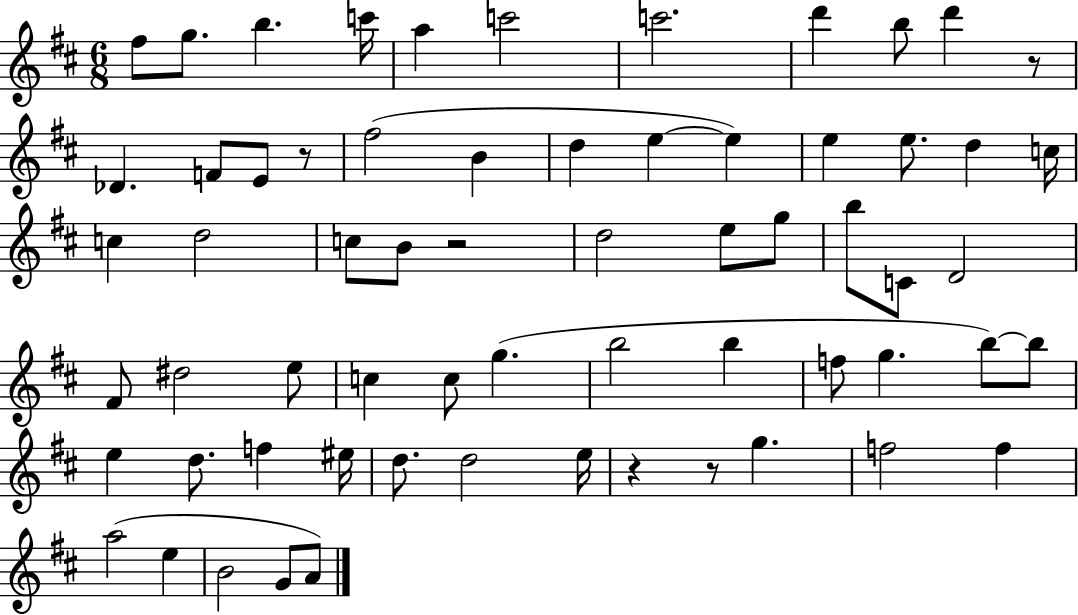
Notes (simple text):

F#5/e G5/e. B5/q. C6/s A5/q C6/h C6/h. D6/q B5/e D6/q R/e Db4/q. F4/e E4/e R/e F#5/h B4/q D5/q E5/q E5/q E5/q E5/e. D5/q C5/s C5/q D5/h C5/e B4/e R/h D5/h E5/e G5/e B5/e C4/e D4/h F#4/e D#5/h E5/e C5/q C5/e G5/q. B5/h B5/q F5/e G5/q. B5/e B5/e E5/q D5/e. F5/q E#5/s D5/e. D5/h E5/s R/q R/e G5/q. F5/h F5/q A5/h E5/q B4/h G4/e A4/e